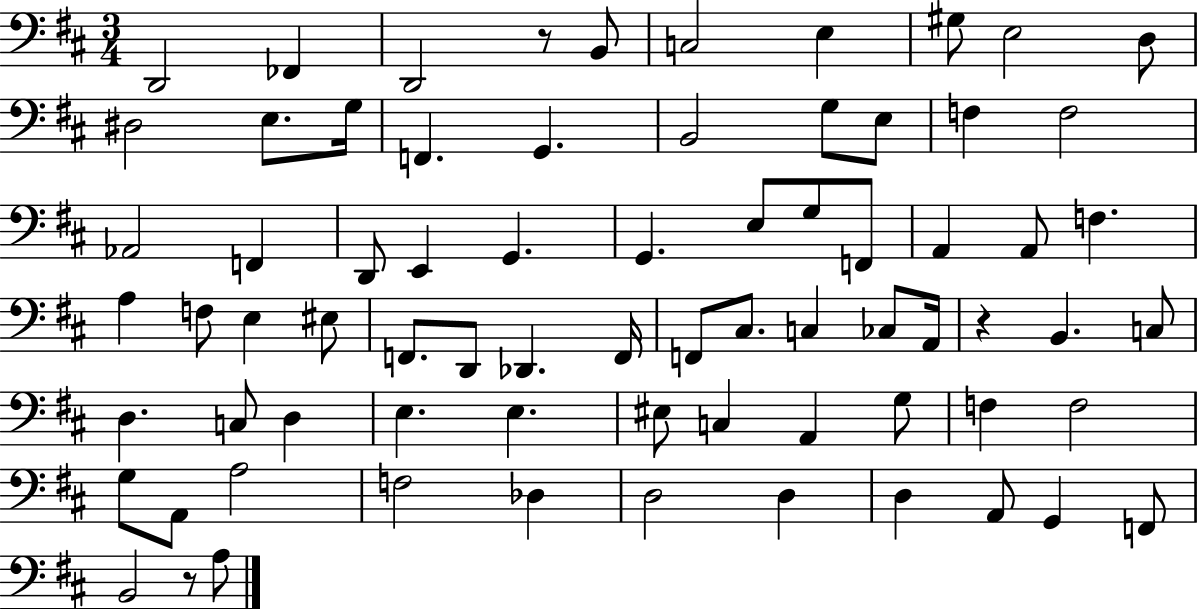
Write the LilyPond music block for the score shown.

{
  \clef bass
  \numericTimeSignature
  \time 3/4
  \key d \major
  d,2 fes,4 | d,2 r8 b,8 | c2 e4 | gis8 e2 d8 | \break dis2 e8. g16 | f,4. g,4. | b,2 g8 e8 | f4 f2 | \break aes,2 f,4 | d,8 e,4 g,4. | g,4. e8 g8 f,8 | a,4 a,8 f4. | \break a4 f8 e4 eis8 | f,8. d,8 des,4. f,16 | f,8 cis8. c4 ces8 a,16 | r4 b,4. c8 | \break d4. c8 d4 | e4. e4. | eis8 c4 a,4 g8 | f4 f2 | \break g8 a,8 a2 | f2 des4 | d2 d4 | d4 a,8 g,4 f,8 | \break b,2 r8 a8 | \bar "|."
}